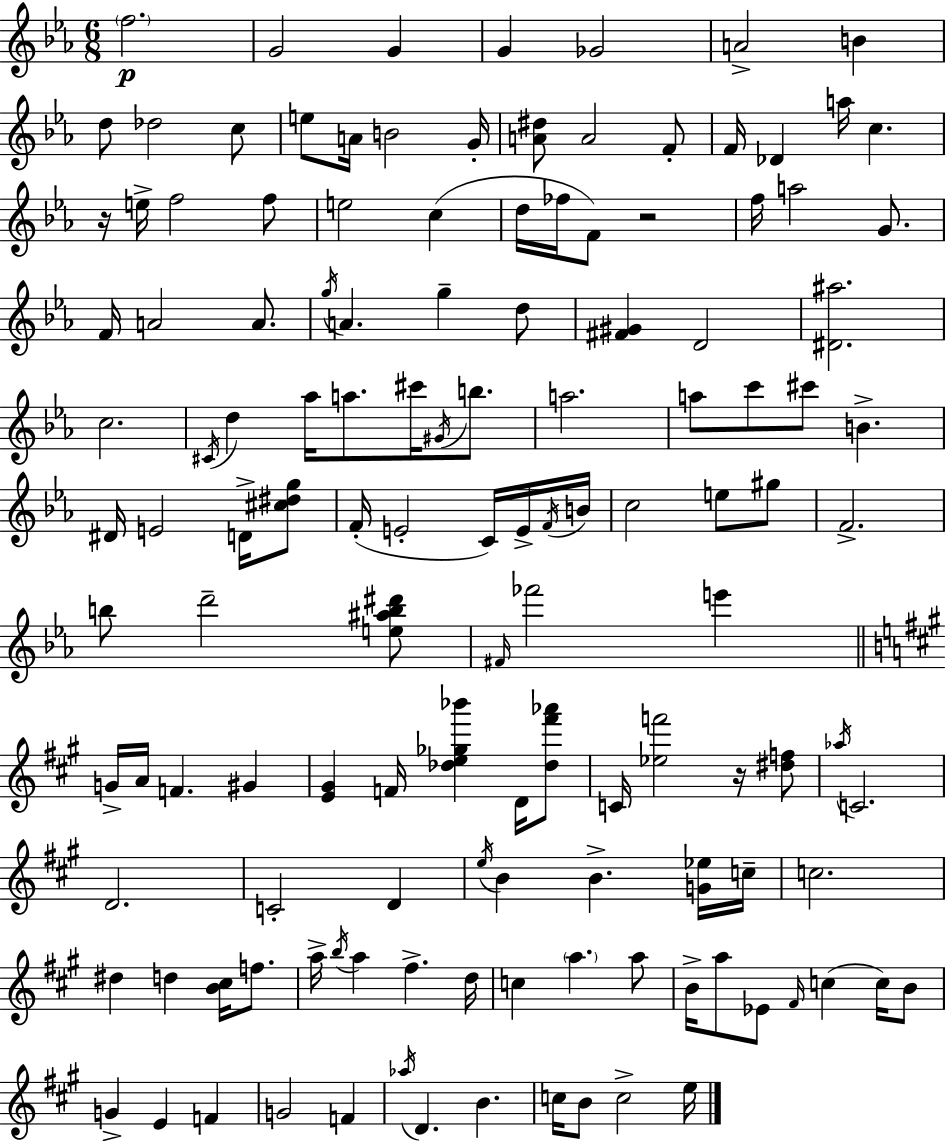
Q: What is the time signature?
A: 6/8